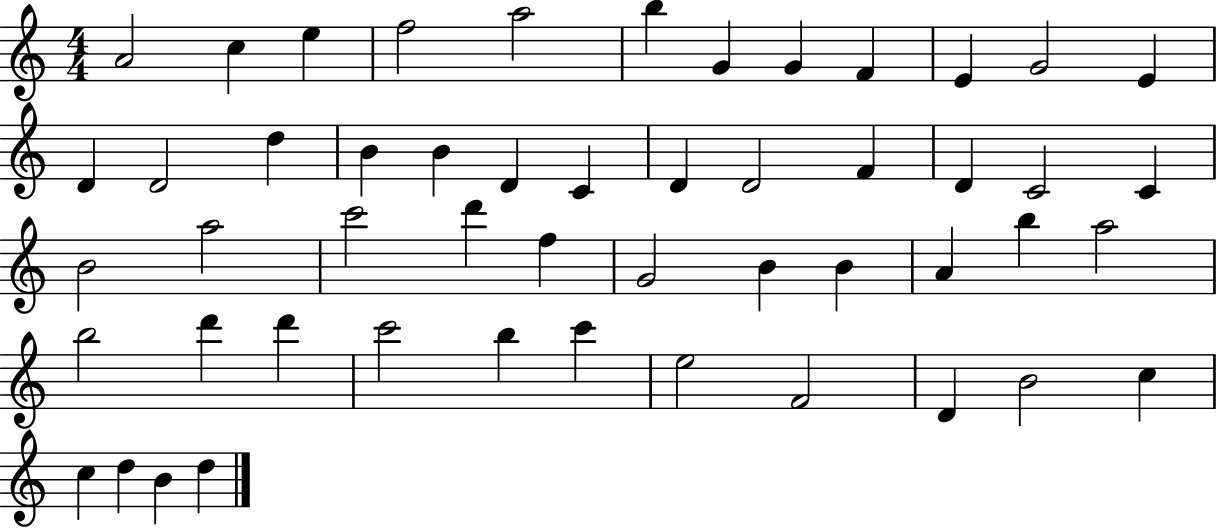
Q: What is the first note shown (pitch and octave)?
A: A4